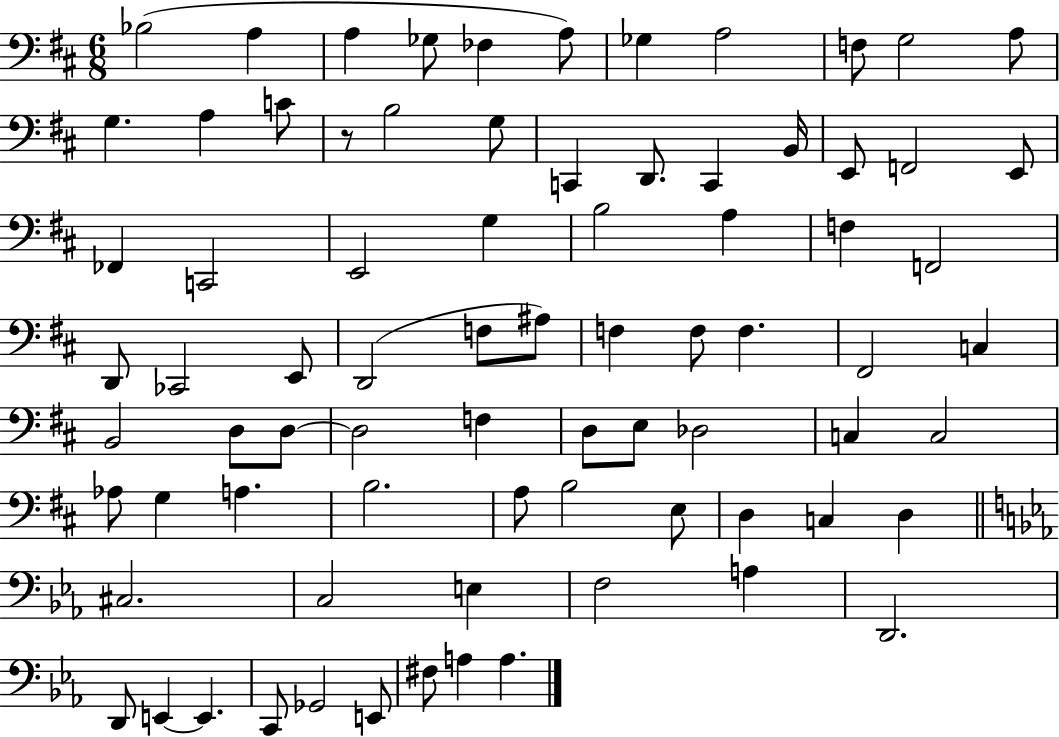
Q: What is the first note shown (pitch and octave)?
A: Bb3